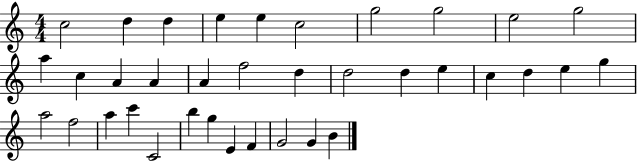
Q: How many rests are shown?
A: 0